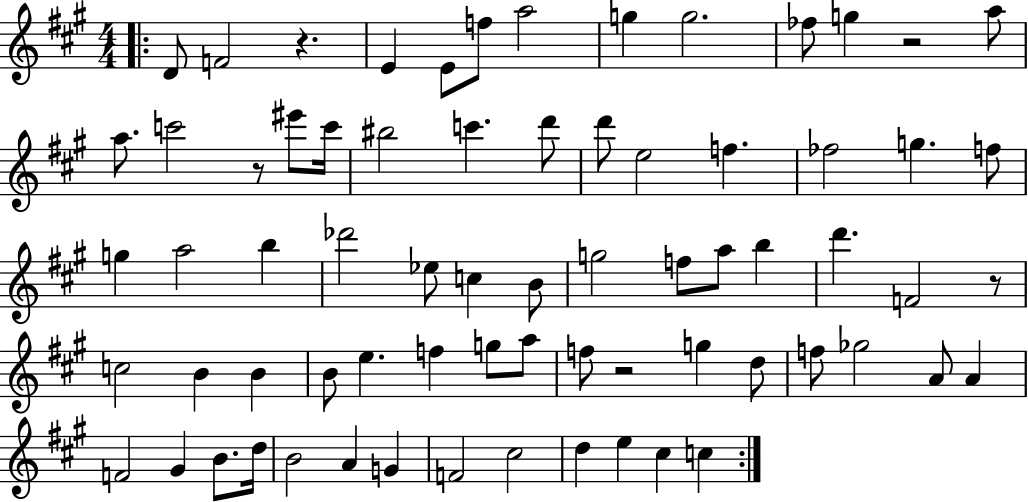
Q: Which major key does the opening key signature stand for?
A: A major